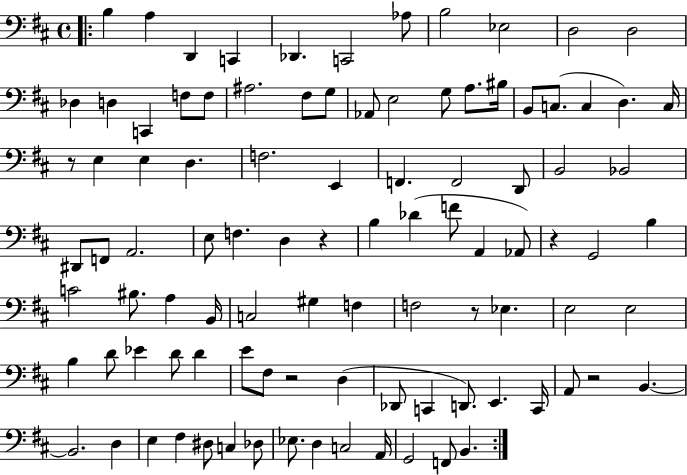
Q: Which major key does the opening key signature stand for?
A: D major